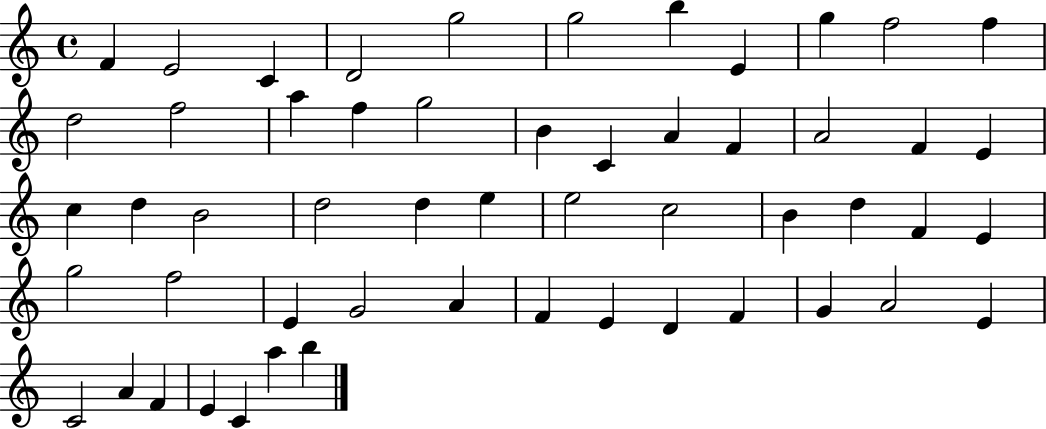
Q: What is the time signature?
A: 4/4